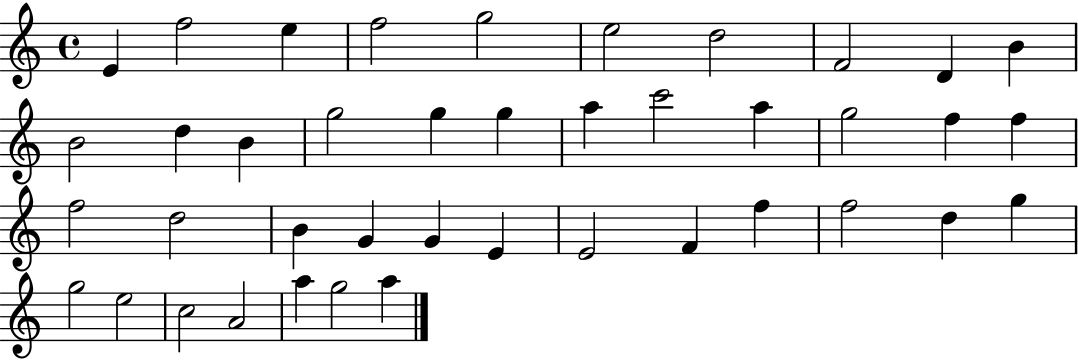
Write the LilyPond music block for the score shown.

{
  \clef treble
  \time 4/4
  \defaultTimeSignature
  \key c \major
  e'4 f''2 e''4 | f''2 g''2 | e''2 d''2 | f'2 d'4 b'4 | \break b'2 d''4 b'4 | g''2 g''4 g''4 | a''4 c'''2 a''4 | g''2 f''4 f''4 | \break f''2 d''2 | b'4 g'4 g'4 e'4 | e'2 f'4 f''4 | f''2 d''4 g''4 | \break g''2 e''2 | c''2 a'2 | a''4 g''2 a''4 | \bar "|."
}